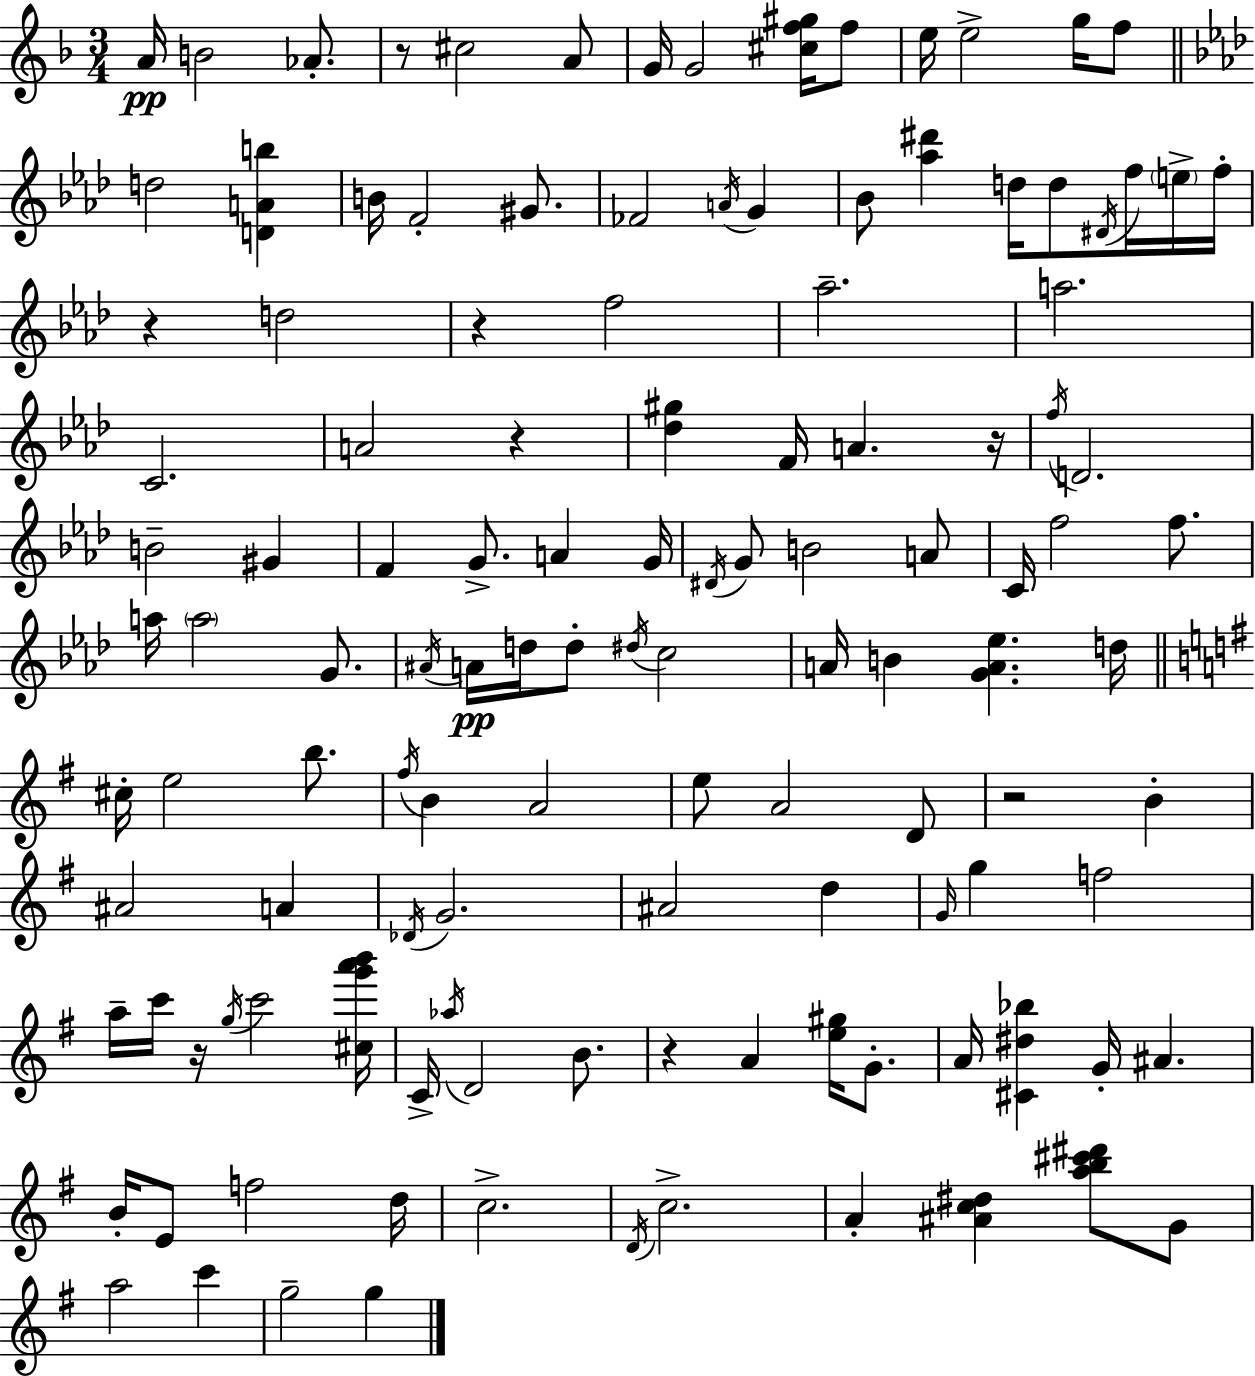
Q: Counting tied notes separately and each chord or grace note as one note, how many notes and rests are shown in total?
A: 124